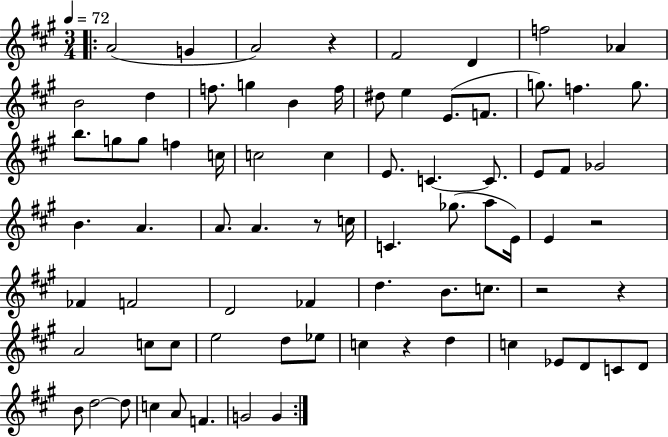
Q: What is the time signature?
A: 3/4